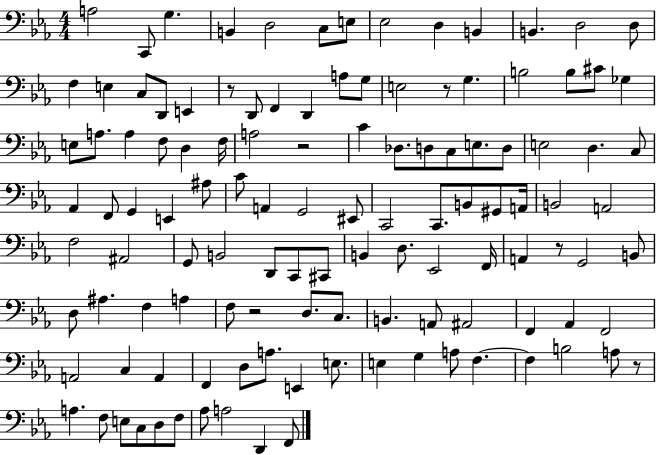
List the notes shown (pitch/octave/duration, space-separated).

A3/h C2/e G3/q. B2/q D3/h C3/e E3/e Eb3/h D3/q B2/q B2/q. D3/h D3/e F3/q E3/q C3/e D2/e E2/q R/e D2/e F2/q D2/q A3/e G3/e E3/h R/e G3/q. B3/h B3/e C#4/e Gb3/q E3/e A3/e. A3/q F3/e D3/q F3/s A3/h R/h C4/q Db3/e. D3/e C3/e E3/e. D3/e E3/h D3/q. C3/e Ab2/q F2/e G2/q E2/q A#3/e C4/e A2/q G2/h E#2/e C2/h C2/e. B2/e G#2/e A2/s B2/h A2/h F3/h A#2/h G2/e B2/h D2/e C2/e C#2/e B2/q D3/e. Eb2/h F2/s A2/q R/e G2/h B2/e D3/e A#3/q. F3/q A3/q F3/e R/h D3/e. C3/e. B2/q. A2/e A#2/h F2/q Ab2/q F2/h A2/h C3/q A2/q F2/q D3/e A3/e. E2/q E3/e. E3/q G3/q A3/e F3/q. F3/q B3/h A3/e R/e A3/q. F3/e E3/e C3/e D3/e F3/e Ab3/e A3/h D2/q F2/e